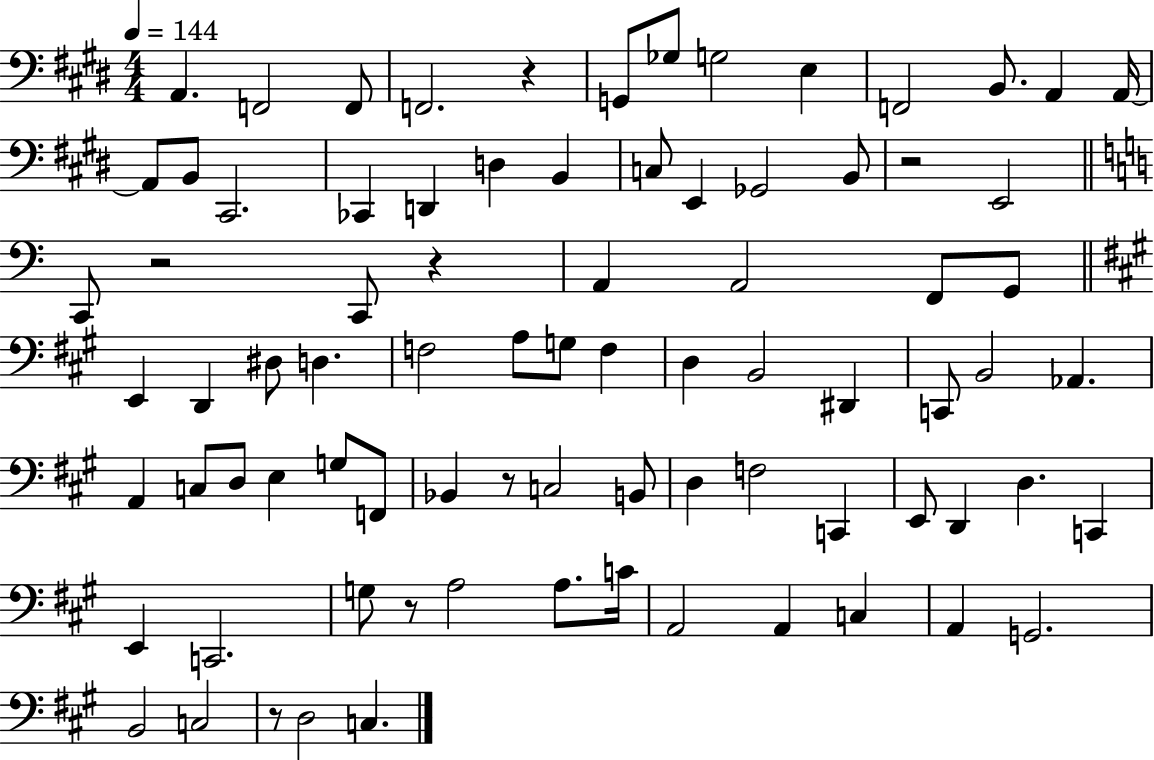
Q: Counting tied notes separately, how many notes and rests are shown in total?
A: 82